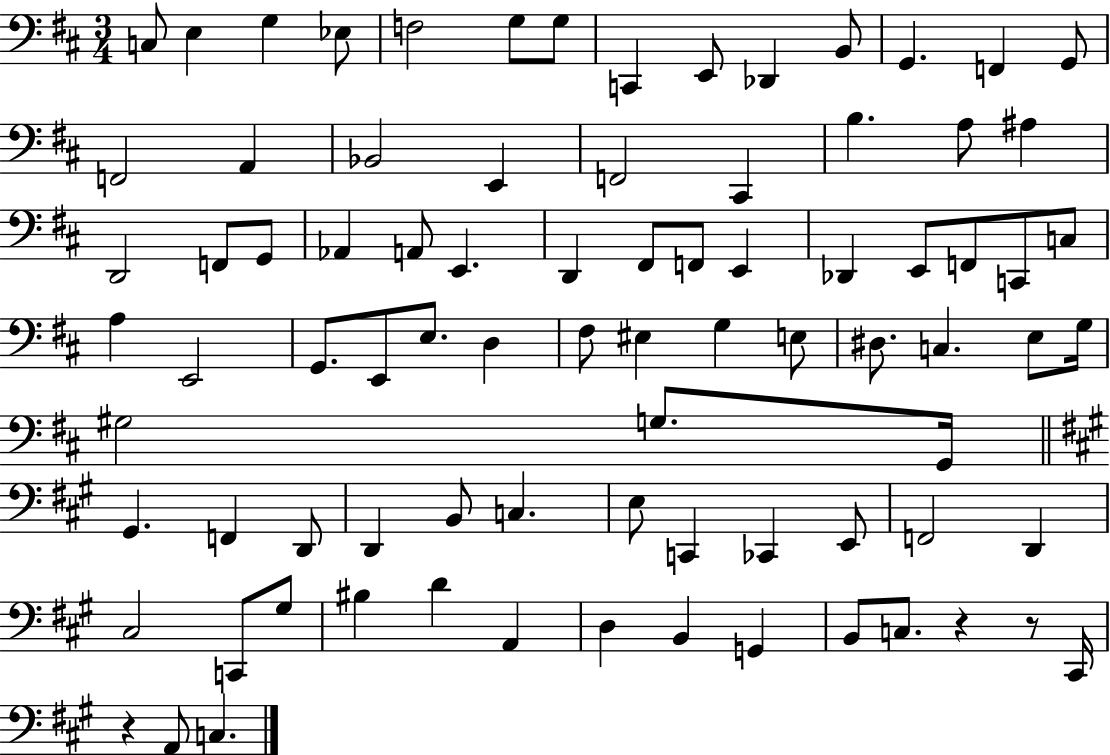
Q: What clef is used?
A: bass